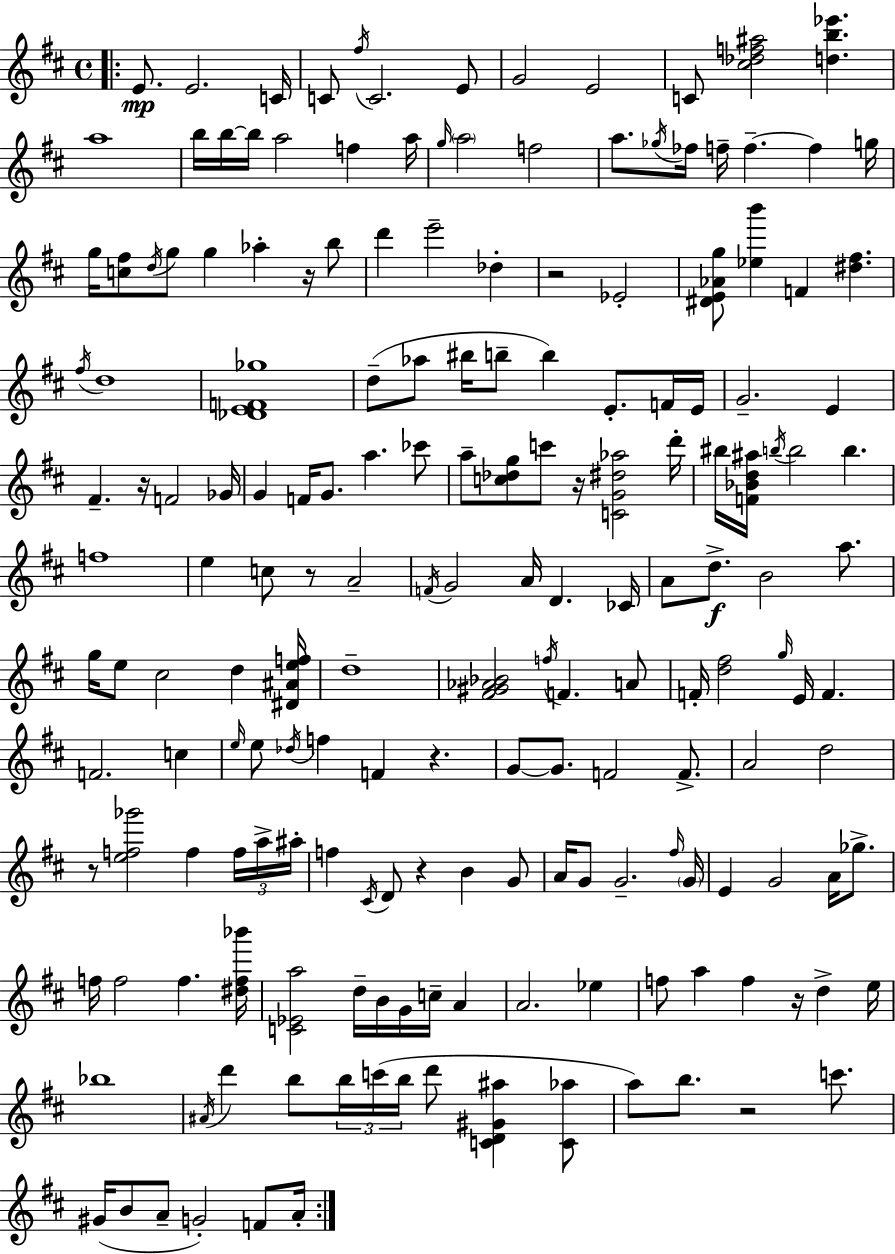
E4/e. E4/h. C4/s C4/e {F#5/s} C4/h. E4/e G4/h E4/h C4/e [C#5,Db5,F5,A#5]/h [D5,B5,Eb6]/q. A5/w B5/s B5/s B5/s A5/h F5/q A5/s {G5/s} A5/h F5/h A5/e. {Gb5/s} Fb5/s F5/s F5/q. F5/q G5/s G5/s [C5,F#5]/e {D5/s} G5/e G5/q Ab5/q R/s B5/e D6/q E6/h Db5/q R/h Eb4/h [D#4,E4,Ab4,G5]/e [Eb5,B6]/q F4/q [D#5,F#5]/q. {F#5/s} D5/w [Db4,E4,F4,Gb5]/w D5/e Ab5/e B#5/s B5/e B5/q E4/e. F4/s E4/s G4/h. E4/q F#4/q. R/s F4/h Gb4/s G4/q F4/s G4/e. A5/q. Cb6/e A5/e [C5,Db5,G5]/e C6/e R/s [C4,G4,D#5,Ab5]/h D6/s B#5/s [F4,Bb4,D5,A#5]/s {B5/s} B5/h B5/q. F5/w E5/q C5/e R/e A4/h {F4/s} G4/h A4/s D4/q. Cb4/s A4/e D5/e. B4/h A5/e. G5/s E5/e C#5/h D5/q [D#4,A#4,E5,F5]/s D5/w [F#4,G#4,Ab4,Bb4]/h {F5/s} F4/q. A4/e F4/s [D5,F#5]/h {G5/s} E4/s F4/q. F4/h. C5/q {E5/s} E5/e {Db5/s} F5/q F4/q R/q. G4/e G4/e. F4/h F4/e. A4/h D5/h R/e [E5,F5,Gb6]/h F5/q 3(F5/s A5/s A#5/s) F5/q {C#4/s} D4/e R/q B4/q G4/e A4/s G4/e G4/h. {F#5/s} G4/s E4/q G4/h A4/s Gb5/e. F5/s F5/h F5/q. [D#5,F5,Bb6]/s [C4,Eb4,A5]/h D5/s B4/s G4/s C5/s A4/q A4/h. Eb5/q F5/e A5/q F5/q R/s D5/q E5/s Bb5/w {A#4/s} D6/q B5/e 3(B5/s C6/s B5/s) D6/e [C4,D4,G#4,A#5]/q [C4,Ab5]/e A5/e B5/e. R/h C6/e. G#4/s B4/e A4/e G4/h F4/e A4/s